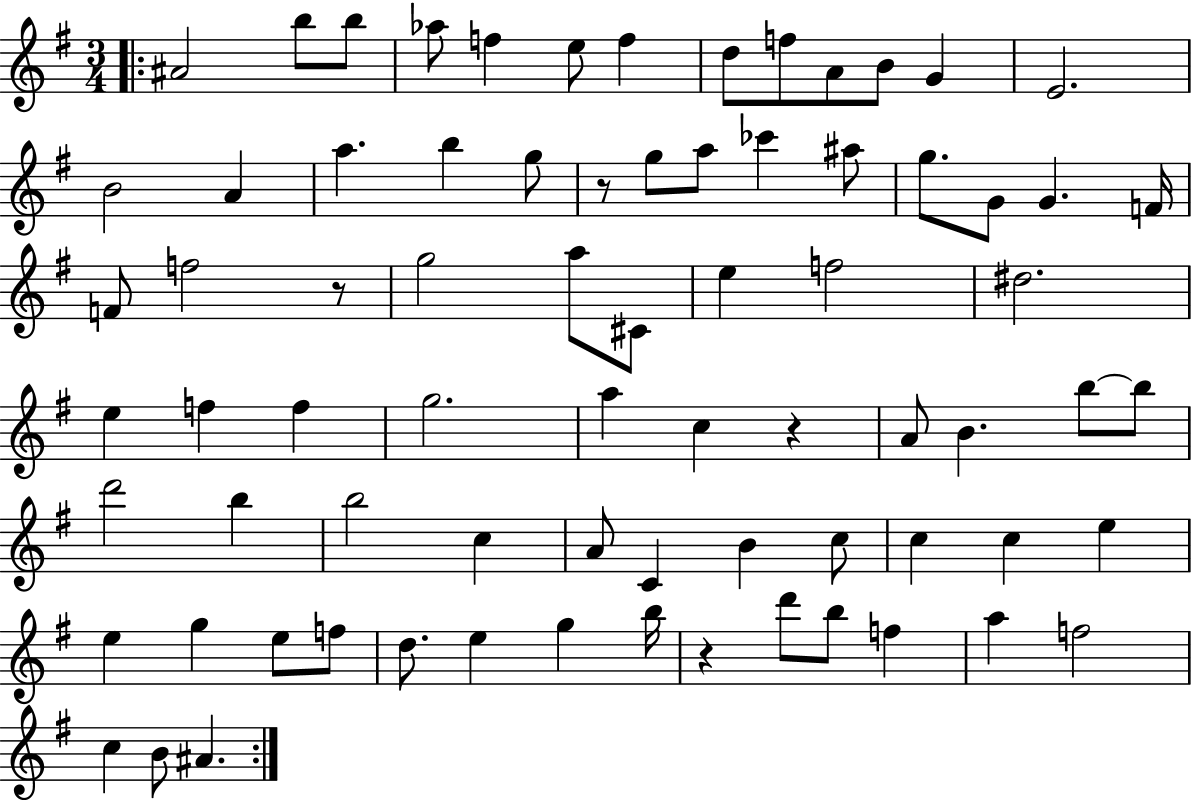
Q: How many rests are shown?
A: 4